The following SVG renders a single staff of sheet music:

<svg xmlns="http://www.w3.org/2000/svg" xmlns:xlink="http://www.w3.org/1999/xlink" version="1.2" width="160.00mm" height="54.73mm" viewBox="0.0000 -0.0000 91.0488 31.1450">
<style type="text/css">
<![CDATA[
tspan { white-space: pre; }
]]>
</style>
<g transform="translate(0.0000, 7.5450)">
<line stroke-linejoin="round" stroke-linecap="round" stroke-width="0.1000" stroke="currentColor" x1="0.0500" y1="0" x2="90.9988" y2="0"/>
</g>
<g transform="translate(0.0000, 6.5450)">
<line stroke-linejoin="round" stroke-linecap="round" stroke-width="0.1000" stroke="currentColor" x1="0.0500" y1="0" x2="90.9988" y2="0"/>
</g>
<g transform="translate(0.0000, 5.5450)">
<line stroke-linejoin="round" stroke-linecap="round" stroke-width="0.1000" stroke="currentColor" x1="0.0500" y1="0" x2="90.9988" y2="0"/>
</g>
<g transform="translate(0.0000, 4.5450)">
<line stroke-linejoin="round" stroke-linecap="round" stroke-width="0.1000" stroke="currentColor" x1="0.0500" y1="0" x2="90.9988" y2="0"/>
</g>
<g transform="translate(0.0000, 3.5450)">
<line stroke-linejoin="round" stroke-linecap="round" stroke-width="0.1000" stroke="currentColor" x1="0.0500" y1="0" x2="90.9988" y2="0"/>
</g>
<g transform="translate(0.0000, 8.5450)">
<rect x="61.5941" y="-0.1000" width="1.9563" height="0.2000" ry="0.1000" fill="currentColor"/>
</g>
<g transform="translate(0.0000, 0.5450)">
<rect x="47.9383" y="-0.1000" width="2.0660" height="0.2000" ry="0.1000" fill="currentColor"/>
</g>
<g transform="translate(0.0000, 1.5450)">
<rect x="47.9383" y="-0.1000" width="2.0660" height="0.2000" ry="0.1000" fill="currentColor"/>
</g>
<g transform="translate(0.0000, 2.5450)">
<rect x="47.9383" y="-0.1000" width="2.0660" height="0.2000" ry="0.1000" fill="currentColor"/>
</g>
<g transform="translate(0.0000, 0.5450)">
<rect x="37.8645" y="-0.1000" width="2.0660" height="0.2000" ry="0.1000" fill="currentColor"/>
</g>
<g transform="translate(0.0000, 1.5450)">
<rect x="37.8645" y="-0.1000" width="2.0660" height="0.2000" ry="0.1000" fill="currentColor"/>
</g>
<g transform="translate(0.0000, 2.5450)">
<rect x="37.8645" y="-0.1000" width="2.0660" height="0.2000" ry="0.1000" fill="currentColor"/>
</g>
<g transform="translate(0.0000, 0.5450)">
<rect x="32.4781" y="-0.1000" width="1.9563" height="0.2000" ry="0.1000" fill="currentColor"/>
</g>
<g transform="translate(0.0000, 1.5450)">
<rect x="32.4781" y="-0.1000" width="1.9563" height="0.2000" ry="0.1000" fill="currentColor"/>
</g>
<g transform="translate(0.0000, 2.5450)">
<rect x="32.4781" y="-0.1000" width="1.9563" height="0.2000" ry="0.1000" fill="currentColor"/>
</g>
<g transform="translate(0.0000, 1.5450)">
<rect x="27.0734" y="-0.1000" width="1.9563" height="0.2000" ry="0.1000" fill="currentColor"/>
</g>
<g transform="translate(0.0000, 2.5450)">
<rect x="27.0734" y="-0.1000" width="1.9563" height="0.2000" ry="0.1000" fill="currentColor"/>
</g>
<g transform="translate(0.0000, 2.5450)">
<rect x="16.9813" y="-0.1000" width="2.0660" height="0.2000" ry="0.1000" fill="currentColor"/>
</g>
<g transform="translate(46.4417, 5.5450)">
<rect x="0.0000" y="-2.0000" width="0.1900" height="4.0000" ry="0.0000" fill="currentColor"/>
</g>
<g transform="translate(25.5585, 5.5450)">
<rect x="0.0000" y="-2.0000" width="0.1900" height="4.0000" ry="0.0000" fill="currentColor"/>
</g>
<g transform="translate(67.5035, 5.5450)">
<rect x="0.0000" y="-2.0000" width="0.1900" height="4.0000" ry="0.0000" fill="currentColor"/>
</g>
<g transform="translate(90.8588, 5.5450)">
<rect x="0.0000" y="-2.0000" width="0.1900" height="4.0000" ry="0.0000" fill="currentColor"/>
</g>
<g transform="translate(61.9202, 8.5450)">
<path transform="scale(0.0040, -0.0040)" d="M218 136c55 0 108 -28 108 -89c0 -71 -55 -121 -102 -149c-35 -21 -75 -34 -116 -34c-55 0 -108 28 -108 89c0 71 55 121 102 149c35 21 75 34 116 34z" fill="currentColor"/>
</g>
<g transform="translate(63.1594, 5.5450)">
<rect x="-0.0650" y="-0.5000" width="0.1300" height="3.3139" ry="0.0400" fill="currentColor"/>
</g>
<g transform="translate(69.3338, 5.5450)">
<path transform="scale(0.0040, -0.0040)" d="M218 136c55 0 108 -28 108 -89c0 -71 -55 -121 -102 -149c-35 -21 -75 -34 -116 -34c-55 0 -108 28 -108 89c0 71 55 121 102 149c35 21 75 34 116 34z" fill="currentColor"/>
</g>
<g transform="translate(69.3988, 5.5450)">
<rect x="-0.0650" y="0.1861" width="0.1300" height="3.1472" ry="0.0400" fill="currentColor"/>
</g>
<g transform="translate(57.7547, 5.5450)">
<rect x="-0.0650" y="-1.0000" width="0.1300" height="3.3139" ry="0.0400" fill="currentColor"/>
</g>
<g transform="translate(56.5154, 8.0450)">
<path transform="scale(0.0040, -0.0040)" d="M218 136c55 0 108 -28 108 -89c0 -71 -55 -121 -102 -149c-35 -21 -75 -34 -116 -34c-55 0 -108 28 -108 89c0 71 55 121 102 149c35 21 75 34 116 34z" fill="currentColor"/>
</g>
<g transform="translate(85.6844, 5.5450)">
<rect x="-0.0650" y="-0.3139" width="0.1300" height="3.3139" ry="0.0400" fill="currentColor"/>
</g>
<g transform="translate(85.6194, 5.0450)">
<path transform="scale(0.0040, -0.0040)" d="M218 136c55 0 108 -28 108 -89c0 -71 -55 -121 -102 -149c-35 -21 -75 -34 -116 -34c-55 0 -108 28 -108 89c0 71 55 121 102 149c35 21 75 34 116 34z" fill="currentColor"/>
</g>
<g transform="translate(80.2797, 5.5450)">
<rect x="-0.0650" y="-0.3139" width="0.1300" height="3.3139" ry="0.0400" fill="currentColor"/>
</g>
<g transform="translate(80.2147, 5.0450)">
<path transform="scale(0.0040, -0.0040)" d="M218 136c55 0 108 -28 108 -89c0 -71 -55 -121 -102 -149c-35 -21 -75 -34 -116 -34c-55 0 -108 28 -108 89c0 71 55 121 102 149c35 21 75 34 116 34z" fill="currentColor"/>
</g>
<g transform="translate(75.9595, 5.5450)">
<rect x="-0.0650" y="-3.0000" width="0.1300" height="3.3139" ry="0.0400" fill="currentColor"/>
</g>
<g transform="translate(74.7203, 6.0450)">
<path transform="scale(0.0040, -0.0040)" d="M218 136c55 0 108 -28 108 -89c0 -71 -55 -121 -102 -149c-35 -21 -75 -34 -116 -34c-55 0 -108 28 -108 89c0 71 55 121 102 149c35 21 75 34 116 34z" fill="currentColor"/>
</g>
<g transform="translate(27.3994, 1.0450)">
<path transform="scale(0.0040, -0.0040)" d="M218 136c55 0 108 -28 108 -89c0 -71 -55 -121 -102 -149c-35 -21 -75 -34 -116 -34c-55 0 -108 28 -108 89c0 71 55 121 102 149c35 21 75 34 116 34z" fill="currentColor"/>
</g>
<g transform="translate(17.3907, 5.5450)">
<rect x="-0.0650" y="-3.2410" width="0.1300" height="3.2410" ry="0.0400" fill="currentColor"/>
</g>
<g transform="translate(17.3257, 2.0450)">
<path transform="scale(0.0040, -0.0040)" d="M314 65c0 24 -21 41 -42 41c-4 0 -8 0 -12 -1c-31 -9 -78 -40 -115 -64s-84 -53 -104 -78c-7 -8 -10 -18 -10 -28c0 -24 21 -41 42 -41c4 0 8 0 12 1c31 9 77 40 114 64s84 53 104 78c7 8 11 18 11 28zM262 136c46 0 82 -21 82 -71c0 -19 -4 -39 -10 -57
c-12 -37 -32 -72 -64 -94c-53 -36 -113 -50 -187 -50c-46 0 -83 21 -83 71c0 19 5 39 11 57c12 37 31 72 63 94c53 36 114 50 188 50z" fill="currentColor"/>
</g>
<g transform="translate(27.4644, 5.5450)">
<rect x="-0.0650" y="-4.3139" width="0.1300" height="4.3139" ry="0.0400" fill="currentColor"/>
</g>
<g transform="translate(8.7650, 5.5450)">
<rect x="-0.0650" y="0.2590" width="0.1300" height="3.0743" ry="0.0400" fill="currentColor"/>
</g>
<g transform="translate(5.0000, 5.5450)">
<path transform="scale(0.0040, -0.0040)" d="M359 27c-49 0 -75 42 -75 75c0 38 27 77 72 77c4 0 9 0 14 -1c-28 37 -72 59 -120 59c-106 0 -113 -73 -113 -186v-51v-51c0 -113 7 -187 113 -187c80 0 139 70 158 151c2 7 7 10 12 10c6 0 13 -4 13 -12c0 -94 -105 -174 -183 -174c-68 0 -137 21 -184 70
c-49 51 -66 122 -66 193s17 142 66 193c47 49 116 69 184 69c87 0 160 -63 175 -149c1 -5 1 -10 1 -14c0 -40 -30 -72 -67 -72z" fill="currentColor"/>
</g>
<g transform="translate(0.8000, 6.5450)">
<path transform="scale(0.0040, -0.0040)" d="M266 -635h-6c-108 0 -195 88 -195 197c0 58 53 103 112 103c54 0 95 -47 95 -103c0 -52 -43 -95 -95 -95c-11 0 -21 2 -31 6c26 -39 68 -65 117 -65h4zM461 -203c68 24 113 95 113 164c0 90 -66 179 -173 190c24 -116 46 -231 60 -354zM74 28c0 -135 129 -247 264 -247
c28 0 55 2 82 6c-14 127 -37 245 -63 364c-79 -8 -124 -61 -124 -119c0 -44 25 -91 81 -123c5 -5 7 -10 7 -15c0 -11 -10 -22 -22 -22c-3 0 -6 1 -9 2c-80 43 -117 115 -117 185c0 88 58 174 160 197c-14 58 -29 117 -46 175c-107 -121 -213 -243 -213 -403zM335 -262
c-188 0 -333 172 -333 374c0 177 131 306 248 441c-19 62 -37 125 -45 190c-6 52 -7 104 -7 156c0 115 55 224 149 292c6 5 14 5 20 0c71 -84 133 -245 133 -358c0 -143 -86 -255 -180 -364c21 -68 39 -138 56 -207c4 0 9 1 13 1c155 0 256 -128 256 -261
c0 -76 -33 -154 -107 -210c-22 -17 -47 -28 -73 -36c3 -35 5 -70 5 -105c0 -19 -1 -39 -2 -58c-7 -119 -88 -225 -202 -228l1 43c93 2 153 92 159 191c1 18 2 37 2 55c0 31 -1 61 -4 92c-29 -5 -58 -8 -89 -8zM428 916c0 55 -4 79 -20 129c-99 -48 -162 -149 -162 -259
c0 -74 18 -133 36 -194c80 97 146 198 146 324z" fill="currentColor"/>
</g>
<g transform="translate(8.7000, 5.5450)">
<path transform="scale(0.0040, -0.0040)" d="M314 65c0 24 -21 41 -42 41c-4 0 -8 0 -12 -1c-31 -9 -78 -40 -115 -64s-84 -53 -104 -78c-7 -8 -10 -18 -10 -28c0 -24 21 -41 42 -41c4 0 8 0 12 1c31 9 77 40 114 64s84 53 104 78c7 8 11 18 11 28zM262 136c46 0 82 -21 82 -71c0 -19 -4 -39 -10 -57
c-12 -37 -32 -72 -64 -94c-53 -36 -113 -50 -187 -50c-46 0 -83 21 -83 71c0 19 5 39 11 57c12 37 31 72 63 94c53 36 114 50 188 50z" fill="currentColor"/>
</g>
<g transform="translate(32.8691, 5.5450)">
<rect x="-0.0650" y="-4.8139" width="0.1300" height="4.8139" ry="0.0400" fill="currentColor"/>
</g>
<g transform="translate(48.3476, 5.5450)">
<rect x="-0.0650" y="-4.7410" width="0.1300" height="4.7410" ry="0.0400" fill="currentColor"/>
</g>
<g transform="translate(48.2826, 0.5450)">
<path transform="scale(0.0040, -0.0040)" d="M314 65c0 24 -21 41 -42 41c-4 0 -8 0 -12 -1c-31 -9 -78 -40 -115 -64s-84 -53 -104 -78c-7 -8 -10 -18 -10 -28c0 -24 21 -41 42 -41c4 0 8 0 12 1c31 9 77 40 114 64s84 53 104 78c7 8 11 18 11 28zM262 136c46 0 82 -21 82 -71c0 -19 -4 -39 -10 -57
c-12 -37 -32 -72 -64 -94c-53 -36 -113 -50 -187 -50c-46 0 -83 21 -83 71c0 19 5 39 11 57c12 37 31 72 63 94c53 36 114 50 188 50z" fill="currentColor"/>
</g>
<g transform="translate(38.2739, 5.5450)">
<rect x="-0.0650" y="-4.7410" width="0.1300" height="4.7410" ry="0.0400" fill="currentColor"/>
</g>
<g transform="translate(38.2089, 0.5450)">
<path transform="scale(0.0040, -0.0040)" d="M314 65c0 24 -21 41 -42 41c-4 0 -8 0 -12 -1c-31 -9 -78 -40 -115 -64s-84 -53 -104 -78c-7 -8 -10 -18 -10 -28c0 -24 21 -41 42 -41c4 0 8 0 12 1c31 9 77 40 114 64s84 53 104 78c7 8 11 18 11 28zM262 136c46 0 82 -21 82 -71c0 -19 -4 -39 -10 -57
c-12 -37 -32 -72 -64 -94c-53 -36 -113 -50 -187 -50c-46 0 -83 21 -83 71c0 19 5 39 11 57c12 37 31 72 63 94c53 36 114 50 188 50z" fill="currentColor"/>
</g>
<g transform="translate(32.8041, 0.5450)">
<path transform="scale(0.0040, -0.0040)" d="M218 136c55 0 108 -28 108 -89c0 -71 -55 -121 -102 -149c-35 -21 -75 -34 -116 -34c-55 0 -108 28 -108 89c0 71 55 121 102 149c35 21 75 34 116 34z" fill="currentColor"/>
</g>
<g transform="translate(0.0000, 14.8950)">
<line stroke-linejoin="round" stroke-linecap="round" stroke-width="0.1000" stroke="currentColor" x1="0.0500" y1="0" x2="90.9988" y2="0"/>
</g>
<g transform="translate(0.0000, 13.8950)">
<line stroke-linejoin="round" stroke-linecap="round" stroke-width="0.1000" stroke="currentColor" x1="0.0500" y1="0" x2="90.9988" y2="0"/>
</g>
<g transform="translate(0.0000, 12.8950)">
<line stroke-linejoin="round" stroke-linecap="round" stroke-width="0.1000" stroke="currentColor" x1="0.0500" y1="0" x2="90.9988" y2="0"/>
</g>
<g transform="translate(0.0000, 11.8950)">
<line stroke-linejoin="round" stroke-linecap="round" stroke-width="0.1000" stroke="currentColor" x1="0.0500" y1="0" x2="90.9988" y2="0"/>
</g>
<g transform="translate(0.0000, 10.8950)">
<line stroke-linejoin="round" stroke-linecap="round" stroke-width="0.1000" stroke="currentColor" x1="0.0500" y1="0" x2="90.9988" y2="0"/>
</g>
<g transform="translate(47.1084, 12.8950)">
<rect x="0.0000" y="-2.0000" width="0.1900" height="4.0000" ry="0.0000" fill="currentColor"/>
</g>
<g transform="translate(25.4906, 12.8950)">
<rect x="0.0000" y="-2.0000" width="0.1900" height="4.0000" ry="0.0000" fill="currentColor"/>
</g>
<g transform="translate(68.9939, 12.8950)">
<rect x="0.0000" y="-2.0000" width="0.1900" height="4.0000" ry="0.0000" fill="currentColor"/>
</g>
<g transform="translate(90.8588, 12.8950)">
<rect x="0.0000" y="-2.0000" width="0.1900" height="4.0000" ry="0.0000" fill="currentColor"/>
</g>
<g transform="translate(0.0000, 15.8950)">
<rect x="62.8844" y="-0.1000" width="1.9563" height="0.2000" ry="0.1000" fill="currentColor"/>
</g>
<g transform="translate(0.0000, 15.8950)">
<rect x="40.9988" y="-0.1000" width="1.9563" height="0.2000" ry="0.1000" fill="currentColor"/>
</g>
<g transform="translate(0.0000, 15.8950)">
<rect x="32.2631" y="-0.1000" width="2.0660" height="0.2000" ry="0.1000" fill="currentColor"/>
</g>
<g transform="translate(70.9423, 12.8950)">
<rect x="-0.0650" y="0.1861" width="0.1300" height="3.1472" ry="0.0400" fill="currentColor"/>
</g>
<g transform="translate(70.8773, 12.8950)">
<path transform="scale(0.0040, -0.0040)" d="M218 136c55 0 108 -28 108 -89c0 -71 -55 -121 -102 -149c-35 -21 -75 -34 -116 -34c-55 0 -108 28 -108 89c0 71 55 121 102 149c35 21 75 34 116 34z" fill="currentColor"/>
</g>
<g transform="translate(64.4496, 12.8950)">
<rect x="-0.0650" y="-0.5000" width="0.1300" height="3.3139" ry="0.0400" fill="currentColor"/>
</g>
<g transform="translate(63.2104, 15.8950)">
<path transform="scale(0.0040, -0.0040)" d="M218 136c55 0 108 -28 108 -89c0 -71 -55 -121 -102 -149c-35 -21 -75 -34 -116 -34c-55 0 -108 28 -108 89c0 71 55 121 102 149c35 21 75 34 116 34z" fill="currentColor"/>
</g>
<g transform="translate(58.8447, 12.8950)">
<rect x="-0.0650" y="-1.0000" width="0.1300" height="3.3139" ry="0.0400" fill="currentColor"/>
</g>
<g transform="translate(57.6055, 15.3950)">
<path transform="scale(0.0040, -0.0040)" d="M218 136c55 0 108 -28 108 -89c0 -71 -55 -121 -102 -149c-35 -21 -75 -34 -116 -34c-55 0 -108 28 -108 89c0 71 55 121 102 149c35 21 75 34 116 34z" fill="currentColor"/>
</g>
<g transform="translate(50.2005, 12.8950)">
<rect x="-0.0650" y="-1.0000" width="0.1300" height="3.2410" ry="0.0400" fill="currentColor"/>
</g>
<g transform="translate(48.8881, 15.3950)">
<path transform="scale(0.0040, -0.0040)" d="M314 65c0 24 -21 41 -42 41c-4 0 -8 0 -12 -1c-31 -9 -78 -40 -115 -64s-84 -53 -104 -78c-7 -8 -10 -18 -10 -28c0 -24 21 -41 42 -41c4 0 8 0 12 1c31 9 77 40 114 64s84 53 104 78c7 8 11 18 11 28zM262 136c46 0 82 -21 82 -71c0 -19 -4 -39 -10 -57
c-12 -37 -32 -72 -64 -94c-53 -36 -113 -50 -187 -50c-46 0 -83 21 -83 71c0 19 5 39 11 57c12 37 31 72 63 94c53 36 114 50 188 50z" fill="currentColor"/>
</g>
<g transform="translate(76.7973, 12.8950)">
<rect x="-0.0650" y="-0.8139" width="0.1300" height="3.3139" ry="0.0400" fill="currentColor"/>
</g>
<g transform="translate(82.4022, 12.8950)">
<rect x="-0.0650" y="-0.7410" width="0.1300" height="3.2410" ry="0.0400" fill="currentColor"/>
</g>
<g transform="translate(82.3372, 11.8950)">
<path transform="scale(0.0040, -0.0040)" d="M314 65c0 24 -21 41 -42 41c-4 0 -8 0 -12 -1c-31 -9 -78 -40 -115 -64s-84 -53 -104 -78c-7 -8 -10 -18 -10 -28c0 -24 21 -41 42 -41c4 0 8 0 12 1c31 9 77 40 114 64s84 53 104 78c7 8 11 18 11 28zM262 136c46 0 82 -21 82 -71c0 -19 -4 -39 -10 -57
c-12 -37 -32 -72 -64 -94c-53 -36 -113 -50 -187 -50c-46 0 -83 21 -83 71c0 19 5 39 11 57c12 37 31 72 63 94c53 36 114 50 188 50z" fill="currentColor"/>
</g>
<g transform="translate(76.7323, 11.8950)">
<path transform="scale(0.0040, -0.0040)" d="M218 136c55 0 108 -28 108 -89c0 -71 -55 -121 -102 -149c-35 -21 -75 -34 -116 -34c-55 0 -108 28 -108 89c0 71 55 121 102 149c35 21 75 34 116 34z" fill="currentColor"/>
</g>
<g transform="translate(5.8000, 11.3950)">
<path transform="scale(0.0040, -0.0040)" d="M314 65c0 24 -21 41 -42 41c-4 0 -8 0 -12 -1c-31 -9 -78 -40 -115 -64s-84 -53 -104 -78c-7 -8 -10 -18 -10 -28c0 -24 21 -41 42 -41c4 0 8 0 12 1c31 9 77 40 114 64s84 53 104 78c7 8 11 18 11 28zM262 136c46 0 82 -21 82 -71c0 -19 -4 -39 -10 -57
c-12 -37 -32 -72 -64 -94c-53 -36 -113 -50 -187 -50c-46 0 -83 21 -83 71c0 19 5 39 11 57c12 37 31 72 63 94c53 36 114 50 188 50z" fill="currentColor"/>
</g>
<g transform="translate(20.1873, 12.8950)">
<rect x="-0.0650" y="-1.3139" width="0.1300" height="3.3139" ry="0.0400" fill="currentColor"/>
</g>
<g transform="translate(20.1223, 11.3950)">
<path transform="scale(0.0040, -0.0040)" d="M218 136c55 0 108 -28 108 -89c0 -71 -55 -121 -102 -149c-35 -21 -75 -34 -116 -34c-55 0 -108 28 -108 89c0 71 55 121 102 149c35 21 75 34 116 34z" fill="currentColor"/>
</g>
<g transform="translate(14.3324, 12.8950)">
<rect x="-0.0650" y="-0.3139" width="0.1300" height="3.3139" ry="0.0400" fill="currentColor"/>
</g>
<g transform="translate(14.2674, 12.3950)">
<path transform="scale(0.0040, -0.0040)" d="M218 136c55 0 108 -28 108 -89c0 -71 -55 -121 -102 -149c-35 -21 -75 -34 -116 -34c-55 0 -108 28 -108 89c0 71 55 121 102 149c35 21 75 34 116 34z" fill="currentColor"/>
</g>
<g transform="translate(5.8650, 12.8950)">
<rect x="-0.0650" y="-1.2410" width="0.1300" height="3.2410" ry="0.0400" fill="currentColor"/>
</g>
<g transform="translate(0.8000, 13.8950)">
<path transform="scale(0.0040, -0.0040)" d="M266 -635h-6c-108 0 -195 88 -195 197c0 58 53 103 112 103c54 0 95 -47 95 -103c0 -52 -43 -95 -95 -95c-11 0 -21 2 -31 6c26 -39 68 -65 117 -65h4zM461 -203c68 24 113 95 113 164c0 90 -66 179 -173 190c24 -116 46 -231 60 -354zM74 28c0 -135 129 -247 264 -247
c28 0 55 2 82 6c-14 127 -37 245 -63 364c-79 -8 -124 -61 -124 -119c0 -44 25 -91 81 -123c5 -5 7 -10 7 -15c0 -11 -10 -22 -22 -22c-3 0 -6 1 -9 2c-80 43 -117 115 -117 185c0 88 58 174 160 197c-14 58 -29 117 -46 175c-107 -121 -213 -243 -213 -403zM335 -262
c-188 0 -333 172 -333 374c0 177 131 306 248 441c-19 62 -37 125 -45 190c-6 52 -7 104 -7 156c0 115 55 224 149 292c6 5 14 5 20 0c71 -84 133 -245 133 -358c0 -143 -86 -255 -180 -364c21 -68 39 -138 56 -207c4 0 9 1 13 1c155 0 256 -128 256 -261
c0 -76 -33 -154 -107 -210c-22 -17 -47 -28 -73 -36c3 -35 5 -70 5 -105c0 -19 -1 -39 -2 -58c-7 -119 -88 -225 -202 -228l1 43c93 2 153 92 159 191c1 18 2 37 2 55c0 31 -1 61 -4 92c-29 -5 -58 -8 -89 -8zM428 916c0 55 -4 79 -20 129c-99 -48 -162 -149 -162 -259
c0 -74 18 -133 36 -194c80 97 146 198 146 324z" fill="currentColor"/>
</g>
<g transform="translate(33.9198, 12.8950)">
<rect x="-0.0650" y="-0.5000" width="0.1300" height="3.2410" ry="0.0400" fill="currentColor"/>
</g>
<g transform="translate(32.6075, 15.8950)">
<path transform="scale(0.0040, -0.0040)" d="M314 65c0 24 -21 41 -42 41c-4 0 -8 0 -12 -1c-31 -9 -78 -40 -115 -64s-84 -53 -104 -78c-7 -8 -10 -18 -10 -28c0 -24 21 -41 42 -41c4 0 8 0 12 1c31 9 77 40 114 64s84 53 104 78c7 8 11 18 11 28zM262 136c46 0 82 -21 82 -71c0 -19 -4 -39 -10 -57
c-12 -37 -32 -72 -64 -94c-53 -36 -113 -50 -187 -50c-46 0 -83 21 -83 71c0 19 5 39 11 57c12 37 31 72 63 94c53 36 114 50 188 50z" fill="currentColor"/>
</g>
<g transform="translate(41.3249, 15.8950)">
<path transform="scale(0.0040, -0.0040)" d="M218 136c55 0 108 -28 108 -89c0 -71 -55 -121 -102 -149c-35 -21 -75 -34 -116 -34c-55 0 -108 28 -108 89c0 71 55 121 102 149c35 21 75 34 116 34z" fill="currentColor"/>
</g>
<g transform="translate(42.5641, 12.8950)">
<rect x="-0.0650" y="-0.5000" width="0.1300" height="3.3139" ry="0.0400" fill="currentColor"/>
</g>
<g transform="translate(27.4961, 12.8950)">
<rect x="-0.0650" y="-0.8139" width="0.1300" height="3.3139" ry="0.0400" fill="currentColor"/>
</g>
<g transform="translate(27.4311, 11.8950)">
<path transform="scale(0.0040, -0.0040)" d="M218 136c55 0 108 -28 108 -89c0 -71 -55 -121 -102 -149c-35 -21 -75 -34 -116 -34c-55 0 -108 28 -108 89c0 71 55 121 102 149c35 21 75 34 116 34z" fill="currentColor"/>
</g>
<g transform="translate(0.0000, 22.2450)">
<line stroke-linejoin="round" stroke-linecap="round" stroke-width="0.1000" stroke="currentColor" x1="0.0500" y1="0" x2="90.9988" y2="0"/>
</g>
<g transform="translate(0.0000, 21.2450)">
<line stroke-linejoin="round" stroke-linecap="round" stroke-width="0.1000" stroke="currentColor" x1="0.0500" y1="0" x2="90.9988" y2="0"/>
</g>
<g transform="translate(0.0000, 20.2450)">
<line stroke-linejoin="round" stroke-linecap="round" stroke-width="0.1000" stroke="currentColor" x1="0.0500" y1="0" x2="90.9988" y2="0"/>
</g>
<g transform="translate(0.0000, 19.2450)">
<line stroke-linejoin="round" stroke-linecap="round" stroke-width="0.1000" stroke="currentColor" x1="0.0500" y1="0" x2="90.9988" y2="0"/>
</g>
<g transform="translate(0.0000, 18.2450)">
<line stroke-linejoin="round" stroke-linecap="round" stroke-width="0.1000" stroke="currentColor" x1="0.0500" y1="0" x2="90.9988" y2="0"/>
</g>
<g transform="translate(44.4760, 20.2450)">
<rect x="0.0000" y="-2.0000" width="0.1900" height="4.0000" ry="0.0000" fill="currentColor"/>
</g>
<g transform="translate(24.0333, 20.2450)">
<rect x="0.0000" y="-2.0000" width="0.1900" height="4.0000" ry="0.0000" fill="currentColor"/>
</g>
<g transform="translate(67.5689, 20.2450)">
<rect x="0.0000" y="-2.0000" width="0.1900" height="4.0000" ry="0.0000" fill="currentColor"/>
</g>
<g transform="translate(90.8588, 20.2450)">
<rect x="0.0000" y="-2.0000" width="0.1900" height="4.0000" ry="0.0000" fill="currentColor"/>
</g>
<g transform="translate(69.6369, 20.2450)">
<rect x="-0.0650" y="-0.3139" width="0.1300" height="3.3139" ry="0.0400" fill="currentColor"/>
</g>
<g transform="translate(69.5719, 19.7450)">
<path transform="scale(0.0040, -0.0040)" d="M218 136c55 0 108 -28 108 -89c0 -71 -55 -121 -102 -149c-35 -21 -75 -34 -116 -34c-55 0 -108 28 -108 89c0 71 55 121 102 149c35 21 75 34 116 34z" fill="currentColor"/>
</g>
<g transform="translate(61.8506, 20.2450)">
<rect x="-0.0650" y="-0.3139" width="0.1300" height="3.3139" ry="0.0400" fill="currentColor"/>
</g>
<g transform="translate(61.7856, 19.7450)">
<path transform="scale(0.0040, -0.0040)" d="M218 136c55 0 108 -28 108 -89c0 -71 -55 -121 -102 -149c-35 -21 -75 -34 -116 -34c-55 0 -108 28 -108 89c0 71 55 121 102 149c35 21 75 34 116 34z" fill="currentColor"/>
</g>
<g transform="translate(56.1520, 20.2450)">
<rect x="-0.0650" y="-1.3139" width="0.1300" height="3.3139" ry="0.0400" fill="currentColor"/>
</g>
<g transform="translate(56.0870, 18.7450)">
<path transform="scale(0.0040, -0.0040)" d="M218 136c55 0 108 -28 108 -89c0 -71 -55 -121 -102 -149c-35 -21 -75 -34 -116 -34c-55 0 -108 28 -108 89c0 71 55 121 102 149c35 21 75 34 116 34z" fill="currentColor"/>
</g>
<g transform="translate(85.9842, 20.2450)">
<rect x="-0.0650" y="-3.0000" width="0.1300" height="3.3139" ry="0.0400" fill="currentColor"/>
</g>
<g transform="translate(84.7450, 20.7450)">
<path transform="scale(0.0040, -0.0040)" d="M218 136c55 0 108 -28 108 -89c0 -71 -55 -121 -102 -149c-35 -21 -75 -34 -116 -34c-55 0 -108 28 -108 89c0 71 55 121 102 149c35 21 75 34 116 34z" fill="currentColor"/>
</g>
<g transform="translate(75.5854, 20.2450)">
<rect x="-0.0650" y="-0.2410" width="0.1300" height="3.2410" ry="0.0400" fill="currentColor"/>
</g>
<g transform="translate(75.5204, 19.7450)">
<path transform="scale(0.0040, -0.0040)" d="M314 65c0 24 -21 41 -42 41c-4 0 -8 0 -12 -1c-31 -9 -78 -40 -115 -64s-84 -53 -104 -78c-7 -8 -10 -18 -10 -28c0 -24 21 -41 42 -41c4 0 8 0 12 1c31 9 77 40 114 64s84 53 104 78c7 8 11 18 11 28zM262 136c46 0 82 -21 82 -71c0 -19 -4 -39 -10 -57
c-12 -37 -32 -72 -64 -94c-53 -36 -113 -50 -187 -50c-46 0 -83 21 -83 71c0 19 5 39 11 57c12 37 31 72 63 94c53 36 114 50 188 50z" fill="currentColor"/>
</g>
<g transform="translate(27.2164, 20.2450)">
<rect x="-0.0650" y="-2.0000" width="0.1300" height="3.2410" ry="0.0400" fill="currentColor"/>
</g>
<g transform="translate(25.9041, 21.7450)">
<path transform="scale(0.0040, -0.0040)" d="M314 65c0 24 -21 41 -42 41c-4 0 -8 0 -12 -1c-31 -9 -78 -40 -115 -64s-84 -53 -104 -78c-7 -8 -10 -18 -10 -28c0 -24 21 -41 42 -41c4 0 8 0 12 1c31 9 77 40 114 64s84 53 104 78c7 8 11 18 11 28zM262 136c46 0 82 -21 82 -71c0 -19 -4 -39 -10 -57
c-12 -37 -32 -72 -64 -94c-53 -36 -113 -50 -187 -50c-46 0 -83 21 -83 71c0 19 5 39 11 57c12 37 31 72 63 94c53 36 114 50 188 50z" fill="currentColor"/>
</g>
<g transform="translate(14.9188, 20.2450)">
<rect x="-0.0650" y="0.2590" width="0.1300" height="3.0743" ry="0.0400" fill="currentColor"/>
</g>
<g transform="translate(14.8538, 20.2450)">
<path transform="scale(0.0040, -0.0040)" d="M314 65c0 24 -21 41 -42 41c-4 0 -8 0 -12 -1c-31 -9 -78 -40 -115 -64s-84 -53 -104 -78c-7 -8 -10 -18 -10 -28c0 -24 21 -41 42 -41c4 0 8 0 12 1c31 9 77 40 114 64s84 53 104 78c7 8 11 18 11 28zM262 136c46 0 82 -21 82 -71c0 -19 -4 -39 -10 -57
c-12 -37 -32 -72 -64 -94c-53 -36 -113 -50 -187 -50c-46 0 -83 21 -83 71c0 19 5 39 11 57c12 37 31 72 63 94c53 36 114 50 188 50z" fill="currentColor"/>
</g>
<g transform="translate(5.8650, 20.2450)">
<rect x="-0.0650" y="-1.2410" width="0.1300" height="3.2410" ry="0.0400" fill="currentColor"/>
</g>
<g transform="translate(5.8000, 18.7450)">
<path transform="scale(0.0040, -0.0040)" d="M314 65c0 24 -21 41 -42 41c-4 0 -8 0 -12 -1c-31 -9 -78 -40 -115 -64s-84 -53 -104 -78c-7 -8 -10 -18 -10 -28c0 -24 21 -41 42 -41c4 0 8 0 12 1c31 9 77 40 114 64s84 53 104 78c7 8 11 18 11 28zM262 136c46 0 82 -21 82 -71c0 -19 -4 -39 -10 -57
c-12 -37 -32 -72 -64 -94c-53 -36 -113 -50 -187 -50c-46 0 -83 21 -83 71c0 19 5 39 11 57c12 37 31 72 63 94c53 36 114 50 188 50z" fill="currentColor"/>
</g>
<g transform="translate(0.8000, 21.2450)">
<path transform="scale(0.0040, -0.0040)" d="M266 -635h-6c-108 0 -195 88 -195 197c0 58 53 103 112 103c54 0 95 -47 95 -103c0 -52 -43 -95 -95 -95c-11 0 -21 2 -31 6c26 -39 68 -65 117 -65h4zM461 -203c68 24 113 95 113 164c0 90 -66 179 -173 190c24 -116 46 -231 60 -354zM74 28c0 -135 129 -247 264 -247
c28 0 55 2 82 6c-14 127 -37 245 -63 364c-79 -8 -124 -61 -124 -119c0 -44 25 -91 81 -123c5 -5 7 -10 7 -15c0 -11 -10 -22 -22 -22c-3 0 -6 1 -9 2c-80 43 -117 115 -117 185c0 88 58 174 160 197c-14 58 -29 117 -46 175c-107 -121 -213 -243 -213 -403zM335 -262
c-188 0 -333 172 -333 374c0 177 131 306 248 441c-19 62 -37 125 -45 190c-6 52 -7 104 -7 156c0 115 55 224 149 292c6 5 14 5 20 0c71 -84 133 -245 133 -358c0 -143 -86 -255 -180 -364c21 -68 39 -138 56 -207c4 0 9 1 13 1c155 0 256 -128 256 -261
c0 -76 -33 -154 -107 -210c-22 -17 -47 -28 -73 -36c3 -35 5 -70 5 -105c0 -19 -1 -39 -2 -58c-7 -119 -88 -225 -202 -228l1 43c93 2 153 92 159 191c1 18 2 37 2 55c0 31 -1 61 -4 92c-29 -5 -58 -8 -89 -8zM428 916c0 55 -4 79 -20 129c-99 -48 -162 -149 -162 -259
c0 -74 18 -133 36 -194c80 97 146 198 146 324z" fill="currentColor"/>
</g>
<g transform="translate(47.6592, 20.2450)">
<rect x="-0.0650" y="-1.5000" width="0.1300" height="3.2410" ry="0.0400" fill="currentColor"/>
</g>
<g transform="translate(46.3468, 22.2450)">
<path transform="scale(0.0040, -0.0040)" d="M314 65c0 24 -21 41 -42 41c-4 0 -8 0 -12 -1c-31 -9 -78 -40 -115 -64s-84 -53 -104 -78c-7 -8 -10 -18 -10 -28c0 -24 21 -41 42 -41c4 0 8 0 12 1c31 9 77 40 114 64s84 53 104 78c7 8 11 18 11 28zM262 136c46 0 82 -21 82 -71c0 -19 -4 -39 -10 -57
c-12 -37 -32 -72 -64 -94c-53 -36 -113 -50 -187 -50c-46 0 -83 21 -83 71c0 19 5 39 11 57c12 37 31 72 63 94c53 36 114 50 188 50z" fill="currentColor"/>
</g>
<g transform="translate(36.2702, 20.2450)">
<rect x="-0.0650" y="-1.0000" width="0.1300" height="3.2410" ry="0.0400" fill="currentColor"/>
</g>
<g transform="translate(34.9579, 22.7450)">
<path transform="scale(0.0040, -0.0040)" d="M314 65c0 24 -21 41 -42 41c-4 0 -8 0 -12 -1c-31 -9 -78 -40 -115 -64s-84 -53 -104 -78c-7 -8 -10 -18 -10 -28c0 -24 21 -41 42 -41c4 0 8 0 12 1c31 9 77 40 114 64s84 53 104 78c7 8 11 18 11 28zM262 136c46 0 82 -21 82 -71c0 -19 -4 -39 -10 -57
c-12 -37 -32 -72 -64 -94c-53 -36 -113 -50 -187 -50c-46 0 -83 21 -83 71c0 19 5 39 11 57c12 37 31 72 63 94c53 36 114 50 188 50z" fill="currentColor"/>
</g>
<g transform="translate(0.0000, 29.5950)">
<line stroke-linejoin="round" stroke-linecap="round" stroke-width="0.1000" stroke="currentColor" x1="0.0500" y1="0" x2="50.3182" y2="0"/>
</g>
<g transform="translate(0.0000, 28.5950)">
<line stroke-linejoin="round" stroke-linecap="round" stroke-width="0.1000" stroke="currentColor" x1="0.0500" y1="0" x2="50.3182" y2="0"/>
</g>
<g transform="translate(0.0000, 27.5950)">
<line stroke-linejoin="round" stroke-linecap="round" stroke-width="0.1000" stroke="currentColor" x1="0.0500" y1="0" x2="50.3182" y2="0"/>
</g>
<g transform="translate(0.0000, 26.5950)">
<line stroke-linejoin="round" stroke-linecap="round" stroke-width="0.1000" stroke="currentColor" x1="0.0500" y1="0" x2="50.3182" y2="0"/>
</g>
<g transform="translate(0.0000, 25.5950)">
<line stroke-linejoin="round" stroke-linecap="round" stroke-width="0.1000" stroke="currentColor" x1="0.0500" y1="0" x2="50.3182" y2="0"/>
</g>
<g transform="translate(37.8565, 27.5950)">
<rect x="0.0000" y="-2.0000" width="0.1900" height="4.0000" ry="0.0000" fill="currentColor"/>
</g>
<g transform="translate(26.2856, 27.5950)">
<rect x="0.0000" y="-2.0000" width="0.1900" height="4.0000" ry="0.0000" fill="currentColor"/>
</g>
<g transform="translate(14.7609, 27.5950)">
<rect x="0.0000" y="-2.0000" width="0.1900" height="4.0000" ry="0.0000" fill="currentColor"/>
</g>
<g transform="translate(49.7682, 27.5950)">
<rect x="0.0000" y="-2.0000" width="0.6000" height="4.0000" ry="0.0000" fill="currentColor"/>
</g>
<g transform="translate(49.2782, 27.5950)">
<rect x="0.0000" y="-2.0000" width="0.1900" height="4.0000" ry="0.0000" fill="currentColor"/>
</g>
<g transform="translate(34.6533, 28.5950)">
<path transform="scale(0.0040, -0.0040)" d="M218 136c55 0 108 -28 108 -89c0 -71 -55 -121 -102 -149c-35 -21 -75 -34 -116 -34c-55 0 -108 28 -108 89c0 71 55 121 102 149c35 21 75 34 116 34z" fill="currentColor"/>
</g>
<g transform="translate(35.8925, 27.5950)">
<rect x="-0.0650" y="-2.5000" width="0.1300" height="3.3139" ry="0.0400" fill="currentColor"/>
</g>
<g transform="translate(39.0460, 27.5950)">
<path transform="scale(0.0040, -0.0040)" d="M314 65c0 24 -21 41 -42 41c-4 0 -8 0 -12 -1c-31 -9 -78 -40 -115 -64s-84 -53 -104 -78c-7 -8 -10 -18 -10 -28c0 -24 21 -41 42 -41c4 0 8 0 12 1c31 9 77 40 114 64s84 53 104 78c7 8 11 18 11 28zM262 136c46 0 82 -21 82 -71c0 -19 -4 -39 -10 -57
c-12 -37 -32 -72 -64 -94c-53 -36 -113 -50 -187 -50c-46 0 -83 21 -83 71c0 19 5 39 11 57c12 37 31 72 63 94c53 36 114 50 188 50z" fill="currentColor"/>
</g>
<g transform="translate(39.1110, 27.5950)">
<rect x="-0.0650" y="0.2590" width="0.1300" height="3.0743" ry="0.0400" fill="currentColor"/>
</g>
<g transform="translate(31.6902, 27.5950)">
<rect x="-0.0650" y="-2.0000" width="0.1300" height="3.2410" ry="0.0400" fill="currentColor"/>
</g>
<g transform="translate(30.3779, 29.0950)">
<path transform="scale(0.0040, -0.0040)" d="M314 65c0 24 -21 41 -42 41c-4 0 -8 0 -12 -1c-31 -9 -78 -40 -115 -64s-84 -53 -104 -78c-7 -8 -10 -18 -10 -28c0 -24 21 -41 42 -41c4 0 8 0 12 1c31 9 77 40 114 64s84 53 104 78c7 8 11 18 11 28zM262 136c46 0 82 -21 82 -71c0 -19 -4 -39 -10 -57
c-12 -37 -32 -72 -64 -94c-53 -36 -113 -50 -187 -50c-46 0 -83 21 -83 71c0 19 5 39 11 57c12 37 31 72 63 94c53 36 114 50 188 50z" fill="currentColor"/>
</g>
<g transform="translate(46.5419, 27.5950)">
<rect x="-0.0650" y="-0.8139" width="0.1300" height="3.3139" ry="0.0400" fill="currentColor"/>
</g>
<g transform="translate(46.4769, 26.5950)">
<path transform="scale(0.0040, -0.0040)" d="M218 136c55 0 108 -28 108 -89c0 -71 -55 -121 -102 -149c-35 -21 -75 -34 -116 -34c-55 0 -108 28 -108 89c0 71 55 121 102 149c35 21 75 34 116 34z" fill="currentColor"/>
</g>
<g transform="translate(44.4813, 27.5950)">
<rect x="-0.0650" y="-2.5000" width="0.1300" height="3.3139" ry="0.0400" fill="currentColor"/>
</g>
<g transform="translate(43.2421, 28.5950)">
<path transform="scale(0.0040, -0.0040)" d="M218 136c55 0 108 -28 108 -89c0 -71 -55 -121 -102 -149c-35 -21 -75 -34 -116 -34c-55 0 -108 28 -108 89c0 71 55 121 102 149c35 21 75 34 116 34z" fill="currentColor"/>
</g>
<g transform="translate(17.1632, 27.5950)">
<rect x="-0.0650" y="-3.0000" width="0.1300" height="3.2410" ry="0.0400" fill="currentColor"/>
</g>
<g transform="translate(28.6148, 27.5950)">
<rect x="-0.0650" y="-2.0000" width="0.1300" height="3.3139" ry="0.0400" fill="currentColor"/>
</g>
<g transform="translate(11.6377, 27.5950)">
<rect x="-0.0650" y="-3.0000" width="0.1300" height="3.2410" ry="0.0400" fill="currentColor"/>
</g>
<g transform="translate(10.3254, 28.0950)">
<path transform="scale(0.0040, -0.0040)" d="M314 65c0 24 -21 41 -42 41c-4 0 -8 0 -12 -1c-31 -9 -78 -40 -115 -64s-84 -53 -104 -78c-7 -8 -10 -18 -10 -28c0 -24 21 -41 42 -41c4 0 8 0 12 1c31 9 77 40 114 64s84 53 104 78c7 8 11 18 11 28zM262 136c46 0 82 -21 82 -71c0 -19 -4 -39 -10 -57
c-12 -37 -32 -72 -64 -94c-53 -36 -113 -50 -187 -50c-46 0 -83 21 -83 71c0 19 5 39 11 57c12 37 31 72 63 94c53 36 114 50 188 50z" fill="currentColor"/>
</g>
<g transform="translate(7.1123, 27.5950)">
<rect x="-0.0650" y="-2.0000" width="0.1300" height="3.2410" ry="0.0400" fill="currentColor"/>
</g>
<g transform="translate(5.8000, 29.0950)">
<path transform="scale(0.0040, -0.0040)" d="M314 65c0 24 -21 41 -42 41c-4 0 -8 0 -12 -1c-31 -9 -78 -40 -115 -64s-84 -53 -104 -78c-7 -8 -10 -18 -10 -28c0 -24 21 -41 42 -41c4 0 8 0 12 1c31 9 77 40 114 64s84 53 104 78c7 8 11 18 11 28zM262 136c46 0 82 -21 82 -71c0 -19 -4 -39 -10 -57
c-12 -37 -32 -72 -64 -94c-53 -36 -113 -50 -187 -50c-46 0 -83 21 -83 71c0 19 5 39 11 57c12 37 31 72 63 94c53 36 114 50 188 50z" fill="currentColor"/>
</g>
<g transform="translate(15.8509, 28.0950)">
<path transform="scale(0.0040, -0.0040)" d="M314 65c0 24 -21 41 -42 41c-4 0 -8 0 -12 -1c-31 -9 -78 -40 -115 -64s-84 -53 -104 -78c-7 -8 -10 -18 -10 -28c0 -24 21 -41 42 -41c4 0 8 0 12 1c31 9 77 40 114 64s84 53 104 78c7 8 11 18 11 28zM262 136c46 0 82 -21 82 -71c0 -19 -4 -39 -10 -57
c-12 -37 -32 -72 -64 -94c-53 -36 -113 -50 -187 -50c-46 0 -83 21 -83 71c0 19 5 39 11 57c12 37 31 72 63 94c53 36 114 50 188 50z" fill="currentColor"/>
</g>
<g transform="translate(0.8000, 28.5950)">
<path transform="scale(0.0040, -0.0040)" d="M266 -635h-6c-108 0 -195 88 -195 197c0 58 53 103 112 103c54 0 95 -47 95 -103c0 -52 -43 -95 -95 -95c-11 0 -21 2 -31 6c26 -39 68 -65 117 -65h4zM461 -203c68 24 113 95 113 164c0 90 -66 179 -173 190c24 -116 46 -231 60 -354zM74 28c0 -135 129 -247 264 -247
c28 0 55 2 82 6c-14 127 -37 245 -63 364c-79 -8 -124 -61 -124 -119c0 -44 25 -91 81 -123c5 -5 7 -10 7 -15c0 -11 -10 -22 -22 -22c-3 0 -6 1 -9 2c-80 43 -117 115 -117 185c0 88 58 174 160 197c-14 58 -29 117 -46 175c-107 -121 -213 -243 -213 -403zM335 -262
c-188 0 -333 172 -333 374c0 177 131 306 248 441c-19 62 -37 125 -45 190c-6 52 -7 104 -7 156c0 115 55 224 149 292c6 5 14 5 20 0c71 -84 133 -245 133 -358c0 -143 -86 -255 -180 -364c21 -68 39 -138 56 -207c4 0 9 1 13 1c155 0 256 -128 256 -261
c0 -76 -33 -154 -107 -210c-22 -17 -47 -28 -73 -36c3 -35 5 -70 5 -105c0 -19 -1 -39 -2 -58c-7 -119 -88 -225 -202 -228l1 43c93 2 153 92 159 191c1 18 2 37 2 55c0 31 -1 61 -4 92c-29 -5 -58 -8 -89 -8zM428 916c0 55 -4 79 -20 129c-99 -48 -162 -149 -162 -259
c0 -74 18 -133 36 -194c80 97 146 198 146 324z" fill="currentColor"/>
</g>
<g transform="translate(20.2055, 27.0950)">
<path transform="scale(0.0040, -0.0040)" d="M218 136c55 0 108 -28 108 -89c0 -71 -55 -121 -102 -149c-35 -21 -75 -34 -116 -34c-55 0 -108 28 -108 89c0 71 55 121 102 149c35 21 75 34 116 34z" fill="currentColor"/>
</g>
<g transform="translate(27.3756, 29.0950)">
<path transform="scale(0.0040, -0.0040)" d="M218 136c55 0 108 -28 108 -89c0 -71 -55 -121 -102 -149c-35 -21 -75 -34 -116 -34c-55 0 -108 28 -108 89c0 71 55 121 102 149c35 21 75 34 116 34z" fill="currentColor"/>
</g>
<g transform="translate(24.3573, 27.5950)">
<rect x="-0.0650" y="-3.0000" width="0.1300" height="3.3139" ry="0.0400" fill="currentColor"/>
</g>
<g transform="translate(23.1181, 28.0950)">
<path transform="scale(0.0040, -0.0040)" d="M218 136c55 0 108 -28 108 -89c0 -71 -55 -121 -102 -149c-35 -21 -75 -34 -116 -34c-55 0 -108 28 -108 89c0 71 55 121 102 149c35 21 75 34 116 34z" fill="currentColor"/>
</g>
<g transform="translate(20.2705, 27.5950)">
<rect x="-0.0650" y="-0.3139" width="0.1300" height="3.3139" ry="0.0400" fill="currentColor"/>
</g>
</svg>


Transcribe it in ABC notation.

X:1
T:
M:C
L:1/8
K:C
B4 b4 | d'2 e'2 e'4 | e'4 D2 C2 | B2 A2 c2 c2 |
e4 c2 e2 | d2 C4 C2 | D4 D2 C2 | B2 d2 d4 |
e4 B4 | F4 D4 | E4 e2 c2 | c2 c4 A2 |
F4 A4 | A4 c2 A2 | F2 F4 G2 | B4 G2 d2 |]